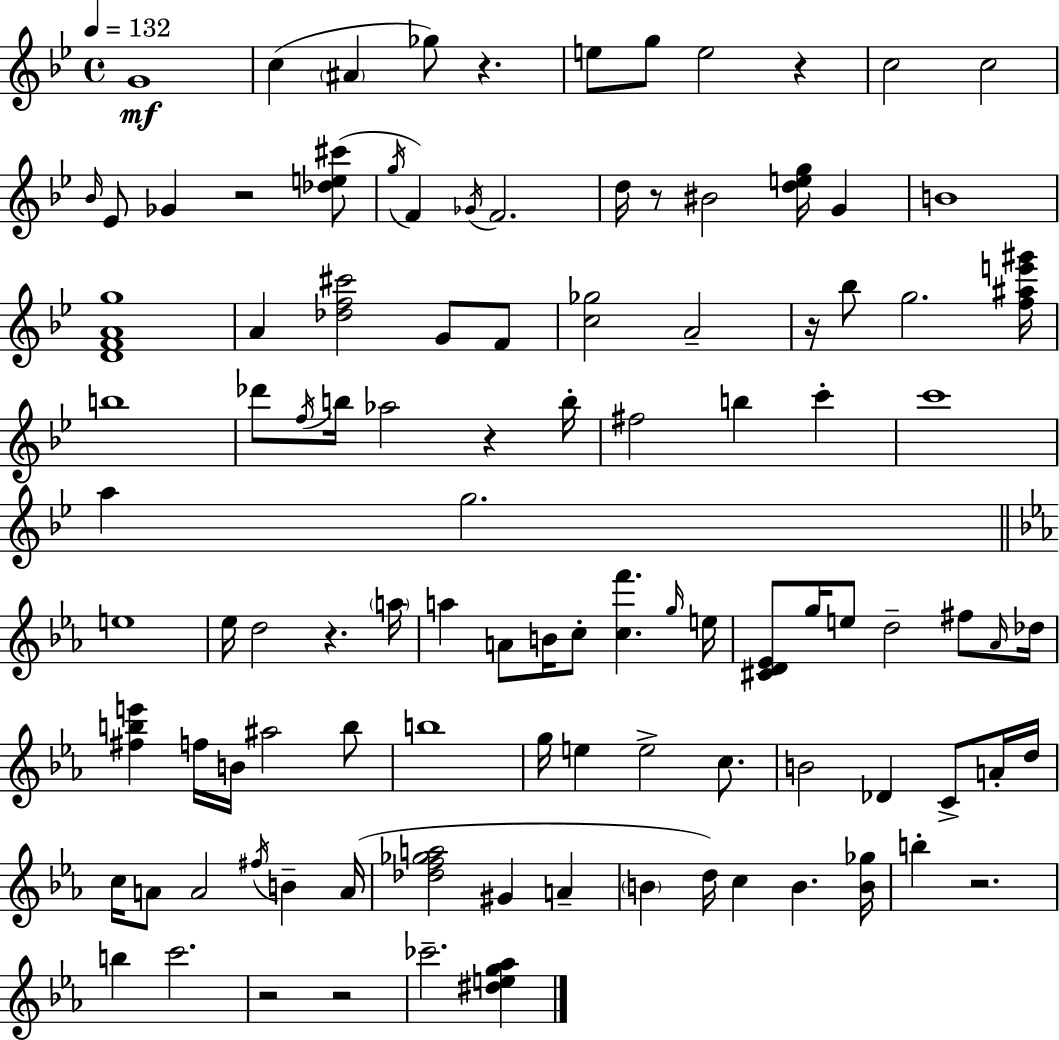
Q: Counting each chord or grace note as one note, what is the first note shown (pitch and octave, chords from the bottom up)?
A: G4